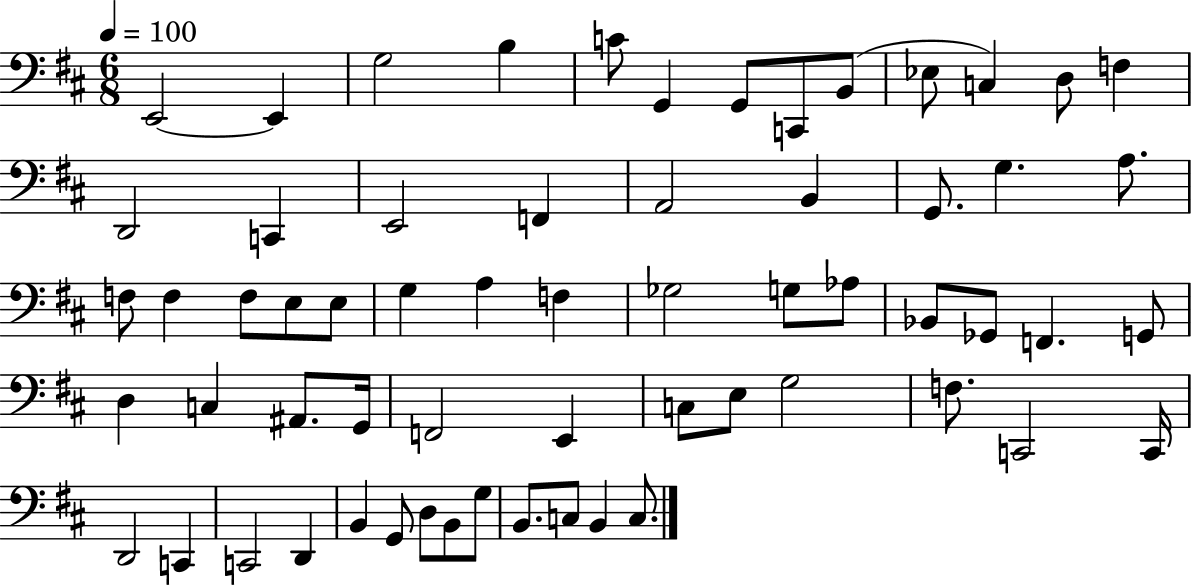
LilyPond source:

{
  \clef bass
  \numericTimeSignature
  \time 6/8
  \key d \major
  \tempo 4 = 100
  e,2~ e,4 | g2 b4 | c'8 g,4 g,8 c,8 b,8( | ees8 c4) d8 f4 | \break d,2 c,4 | e,2 f,4 | a,2 b,4 | g,8. g4. a8. | \break f8 f4 f8 e8 e8 | g4 a4 f4 | ges2 g8 aes8 | bes,8 ges,8 f,4. g,8 | \break d4 c4 ais,8. g,16 | f,2 e,4 | c8 e8 g2 | f8. c,2 c,16 | \break d,2 c,4 | c,2 d,4 | b,4 g,8 d8 b,8 g8 | b,8. c8 b,4 c8. | \break \bar "|."
}